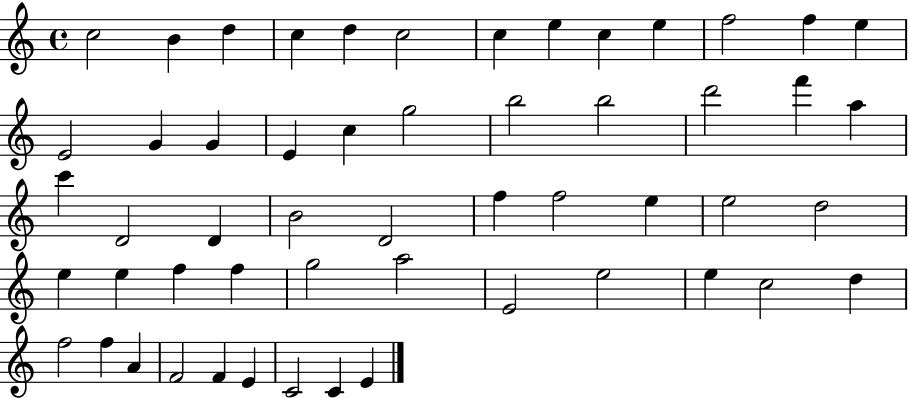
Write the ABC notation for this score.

X:1
T:
M:C
L:1/8
K:C
c4 B2 d2 | c2 d2 c4 | c2 e2 c2 e2 | f4 f2 e2 |
E4 G2 G2 | E2 c2 g4 | b4 b4 | d'4 f'2 a2 |
c'2 D4 D2 | B4 D4 | f2 f4 e2 | e4 d4 |
e2 e2 f2 f2 | g4 a4 | E4 e4 | e2 c4 d2 |
f4 f2 A2 | F4 F2 E2 | C4 C2 E2 |]